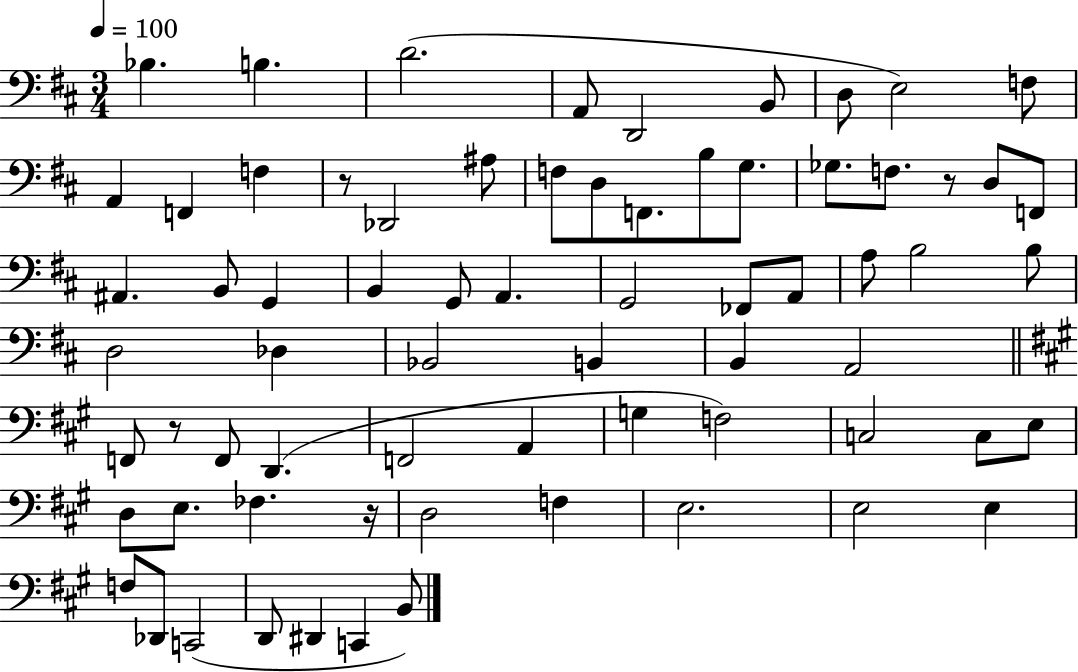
Bb3/q. B3/q. D4/h. A2/e D2/h B2/e D3/e E3/h F3/e A2/q F2/q F3/q R/e Db2/h A#3/e F3/e D3/e F2/e. B3/e G3/e. Gb3/e. F3/e. R/e D3/e F2/e A#2/q. B2/e G2/q B2/q G2/e A2/q. G2/h Fb2/e A2/e A3/e B3/h B3/e D3/h Db3/q Bb2/h B2/q B2/q A2/h F2/e R/e F2/e D2/q. F2/h A2/q G3/q F3/h C3/h C3/e E3/e D3/e E3/e. Fb3/q. R/s D3/h F3/q E3/h. E3/h E3/q F3/e Db2/e C2/h D2/e D#2/q C2/q B2/e